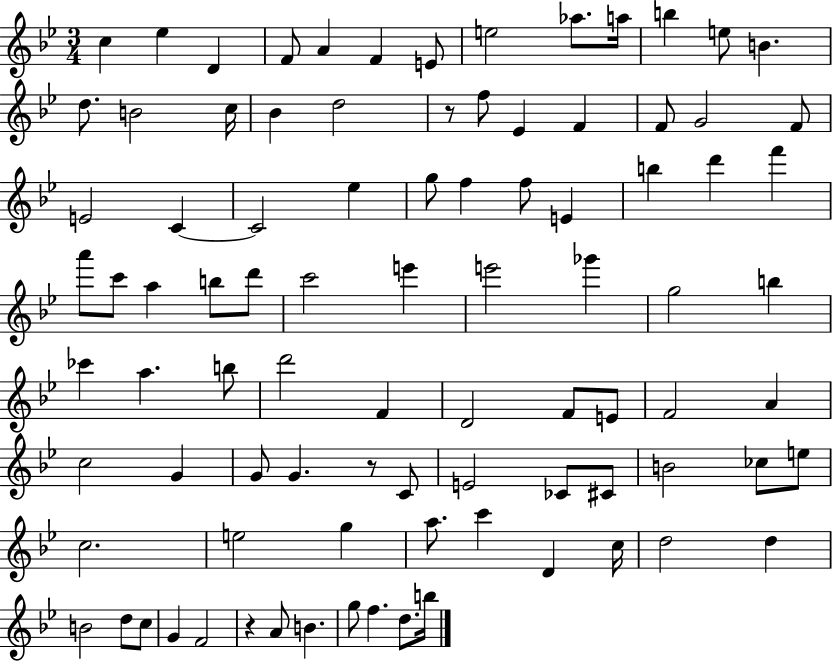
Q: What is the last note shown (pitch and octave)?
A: B5